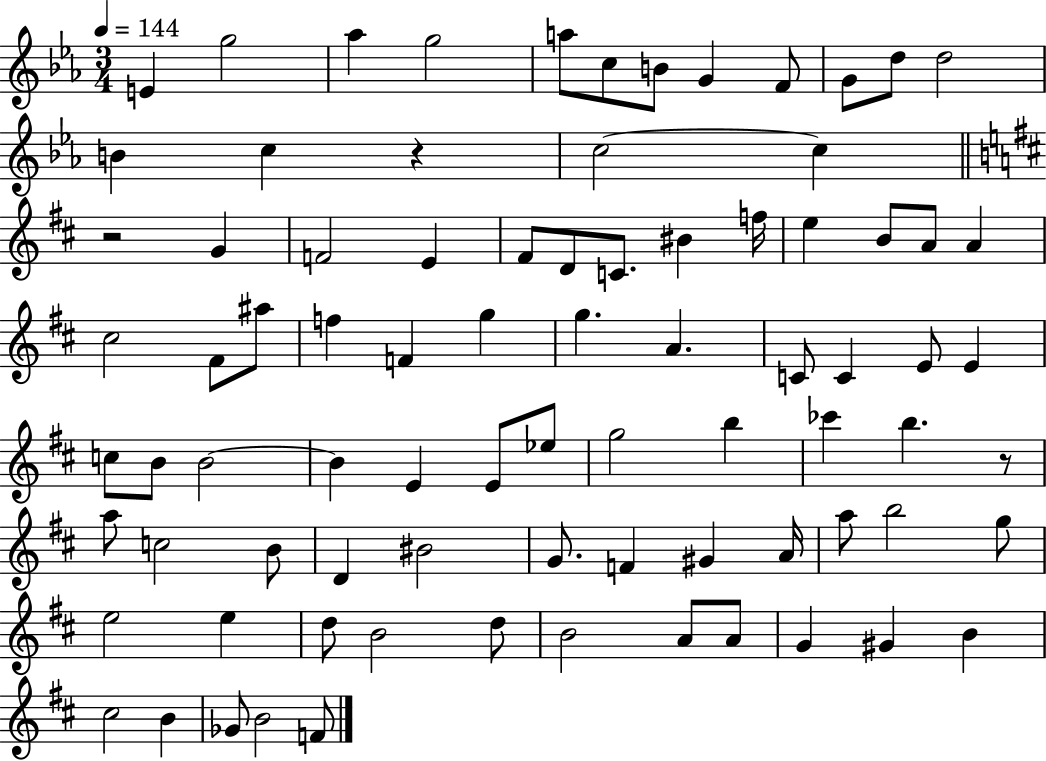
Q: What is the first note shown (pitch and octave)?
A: E4